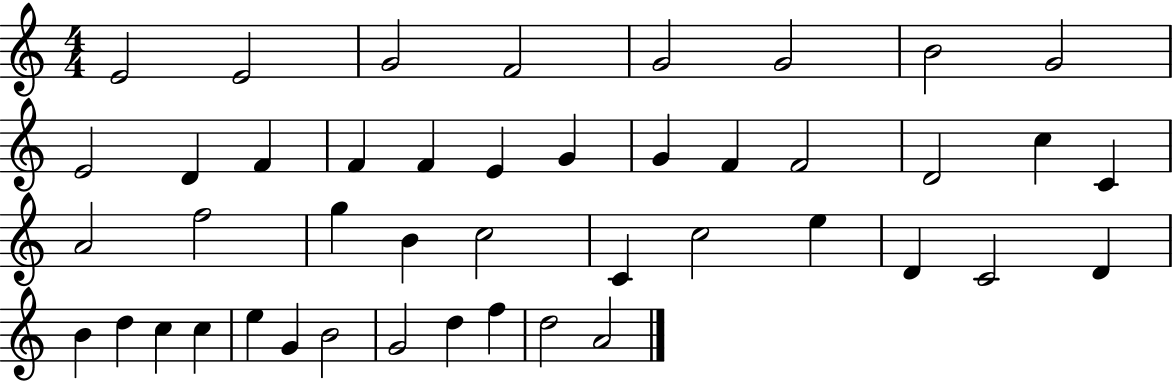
E4/h E4/h G4/h F4/h G4/h G4/h B4/h G4/h E4/h D4/q F4/q F4/q F4/q E4/q G4/q G4/q F4/q F4/h D4/h C5/q C4/q A4/h F5/h G5/q B4/q C5/h C4/q C5/h E5/q D4/q C4/h D4/q B4/q D5/q C5/q C5/q E5/q G4/q B4/h G4/h D5/q F5/q D5/h A4/h